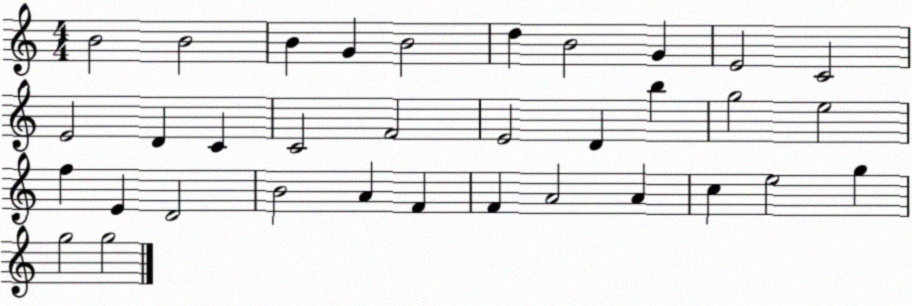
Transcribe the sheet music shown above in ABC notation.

X:1
T:
M:4/4
L:1/8
K:C
B4 B4 | B2 G2 B4 | d2 B4 G2 | E4 C4 |
E4 D2 C2 | C4 F4 | E4 D2 b2 | g4 e4 |
f2 E2 D4 | B4 A2 F2 | F2 A4 A2 | c2 e4 g2 |
g4 g4 |]